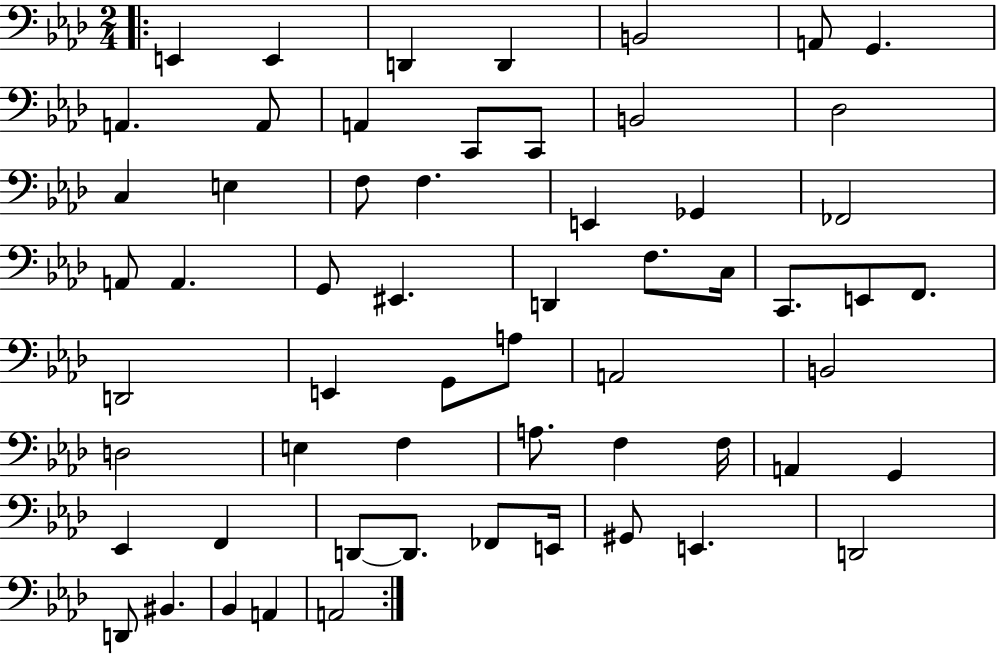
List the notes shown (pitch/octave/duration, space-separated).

E2/q E2/q D2/q D2/q B2/h A2/e G2/q. A2/q. A2/e A2/q C2/e C2/e B2/h Db3/h C3/q E3/q F3/e F3/q. E2/q Gb2/q Fb2/h A2/e A2/q. G2/e E#2/q. D2/q F3/e. C3/s C2/e. E2/e F2/e. D2/h E2/q G2/e A3/e A2/h B2/h D3/h E3/q F3/q A3/e. F3/q F3/s A2/q G2/q Eb2/q F2/q D2/e D2/e. Fb2/e E2/s G#2/e E2/q. D2/h D2/e B#2/q. Bb2/q A2/q A2/h